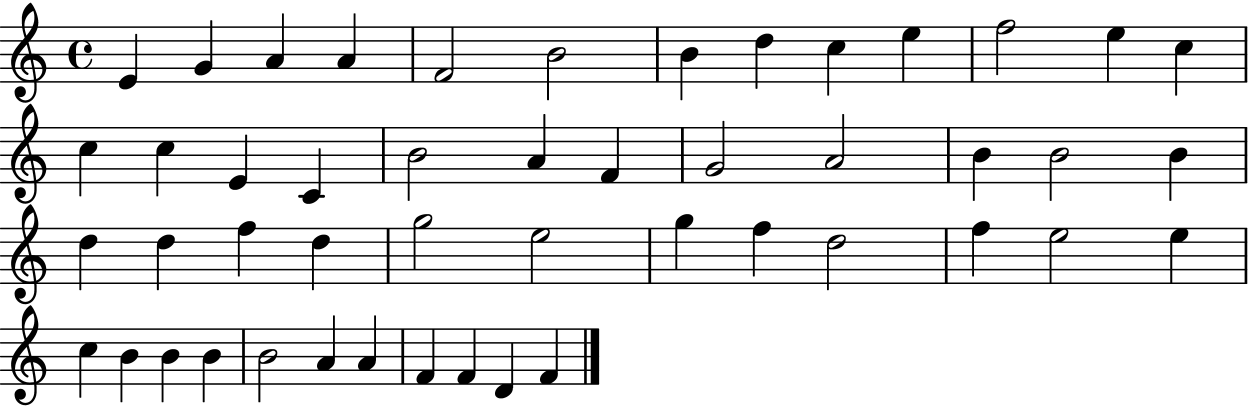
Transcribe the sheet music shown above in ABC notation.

X:1
T:
M:C
L:1/8
K:C
E2 G2 A2 A2 | F4 B4 | B2 d2 c2 e2 | f4 e2 c2 |
c2 c2 E2 C2 | B4 A2 F2 | G4 A4 | B2 B4 B2 |
d2 d2 f2 d2 | g4 e4 | g2 f2 d4 | f2 e4 e2 |
c2 B2 B2 B2 | B4 A2 A2 | F2 F2 D2 F2 |]